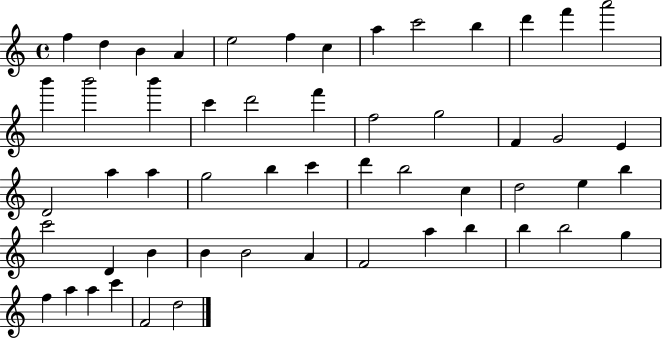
F5/q D5/q B4/q A4/q E5/h F5/q C5/q A5/q C6/h B5/q D6/q F6/q A6/h B6/q B6/h B6/q C6/q D6/h F6/q F5/h G5/h F4/q G4/h E4/q D4/h A5/q A5/q G5/h B5/q C6/q D6/q B5/h C5/q D5/h E5/q B5/q C6/h D4/q B4/q B4/q B4/h A4/q F4/h A5/q B5/q B5/q B5/h G5/q F5/q A5/q A5/q C6/q F4/h D5/h